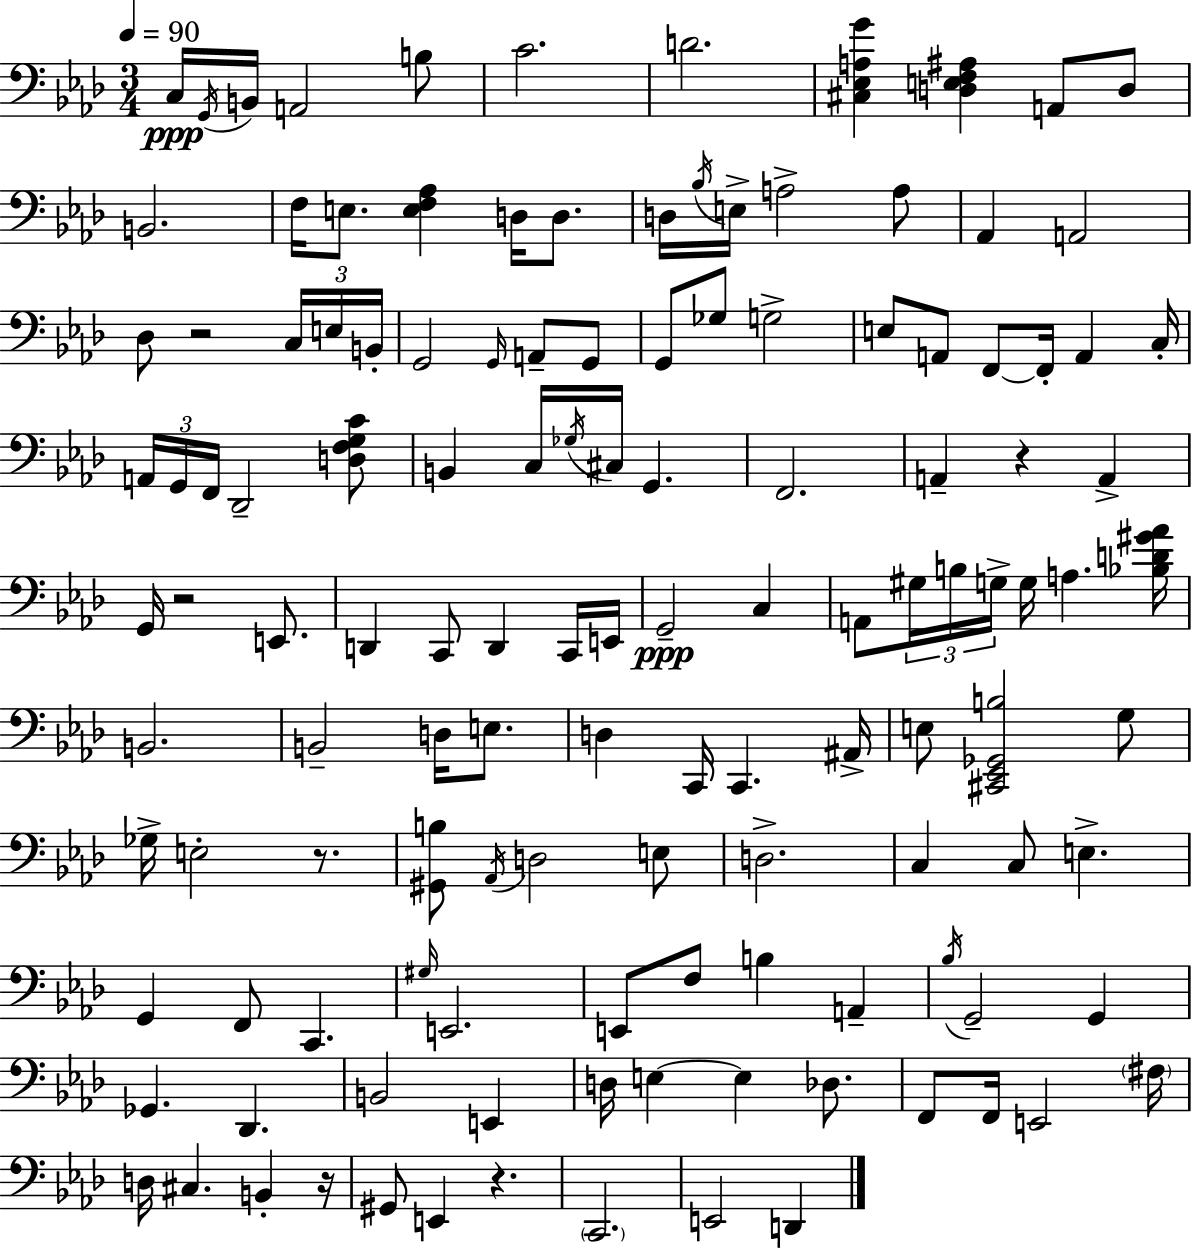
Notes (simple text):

C3/s {G2/s} B2/s A2/h B3/e C4/h. D4/h. [C#3,Eb3,A3,G4]/q [D3,E3,F3,A#3]/q A2/e D3/e B2/h. F3/s E3/e. [E3,F3,Ab3]/q D3/s D3/e. D3/s {Bb3/s} E3/s A3/h A3/e Ab2/q A2/h Db3/e R/h 3(C3/s E3/s B2/s) G2/h {G2/s} A2/e G2/e G2/e Gb3/e G3/h E3/e A2/e F2/e F2/s A2/q C3/s 3(A2/s G2/s F2/s) Db2/h [D3,F3,G3,C4]/e B2/q C3/s {Gb3/s} C#3/s G2/q. F2/h. A2/q R/q A2/q G2/s R/h E2/e. D2/q C2/e D2/q C2/s E2/s G2/h C3/q A2/e 3(G#3/s B3/s G3/s) G3/s A3/q. [Bb3,D4,G#4,Ab4]/s B2/h. B2/h D3/s E3/e. D3/q C2/s C2/q. A#2/s E3/e [C#2,Eb2,Gb2,B3]/h G3/e Gb3/s E3/h R/e. [G#2,B3]/e {Ab2/s} D3/h E3/e D3/h. C3/q C3/e E3/q. G2/q F2/e C2/q. {G#3/s} E2/h. E2/e F3/e B3/q A2/q {Bb3/s} G2/h G2/q Gb2/q. Db2/q. B2/h E2/q D3/s E3/q E3/q Db3/e. F2/e F2/s E2/h F#3/s D3/s C#3/q. B2/q R/s G#2/e E2/q R/q. C2/h. E2/h D2/q